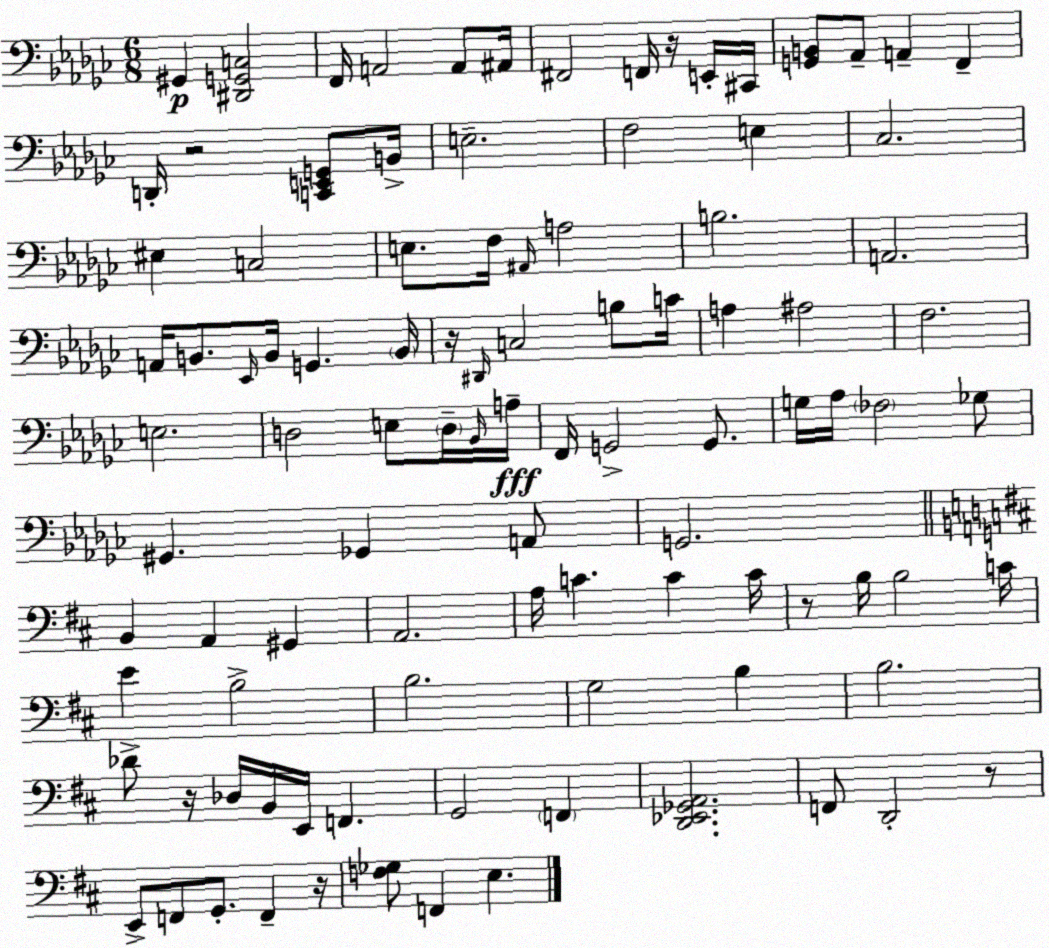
X:1
T:
M:6/8
L:1/8
K:Ebm clef=bass
!p!^G,,2 [^D,,=G,,=C,]4 | F,,/2 =A,,4 =A,, ^A,,/2 | ^F,,4 =F,,/2 z/2 .=E,,/2 ^C,,/2 | [=G,,=B,,] !tenuto!A,, !tenuto!=A,,2 !tenuto!F,,2 |
.=D,,/2 z4 [=C,,=E,,=G,,] !accent!=B,,/2 | !tenuto!=E,6 | F,4 =E,2 | C,6 |
^E,2 =C,4 | =E,3/2 F,/2 {^A,,/2} =A,4 | =B,6 | =A,,6 |
=A,,/2 =B,,3/2 {E,,/2} =B,,/2 =G,,3 =B,,/2 | z/2 {^D,,/2} =C,4 =B, =C/2 | =A,2 ^A,4 | F,6 |
=E,6 | =D,4 =E, !tenuto!=D,/2 {B,,/2} !fff!!tenuto!=A,/2 | F,,/2 !accent!=G,,4 =G,,3/2 | =G,/2 A,/2 _F,4 _G, |
^G,,3 _G,,2 =A,, | =G,,6 ||
K:D clef=bass
B,,2 A,,2 ^G,,2 | A,,6 | A,/2 =C3 =C2 =C/2 | z B,/2 B,4 =C/2 |
E2 !accent!B,4 | B,6 | G,4 B,2 | B,6 |
!accent!_D z/2 _D,/2 B,,/2 E,,/2 =F,,3 | G,,4 =F,,2 | [D,,_E,,_G,,A,,]6 | =F,, .D,,4 z |
!accent!E,, =F,, .G,,3/2 !tenuto!=F,,2 z/2 | [=F,_G,] =F,,2 E,3 |]